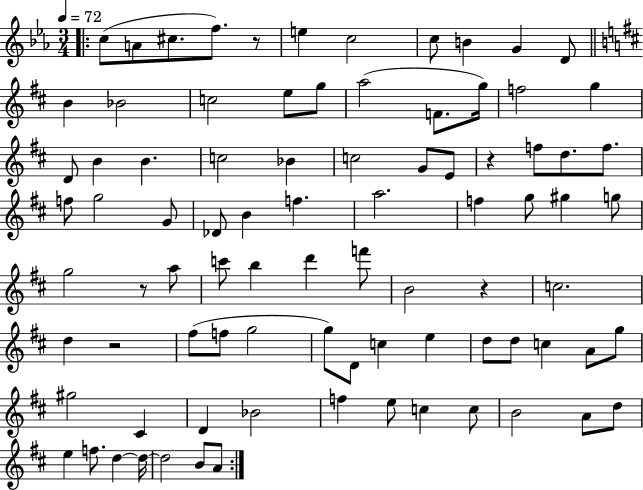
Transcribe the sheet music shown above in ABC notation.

X:1
T:
M:3/4
L:1/8
Q:1/4=72
K:Eb
|: (c =A ^c3/2 f3/2) z | =e2 c4 | c =B2 G2 D ||
K:Bm
B2 _B4 | =c4 e g | (a4 =F3/2 g/2) | =f4 g2 |
D B2 B3 | =c4 _B2 | =c4 G E | z2 =f d3/2 =f3/2 |
=f g4 G | _D B2 =f3 | a6 | =f2 g ^g2 =g |
g4 z a | =c' b2 d'2 =f' | B4 z2 | =c6 |
d2 z4 | (f =f g4 | g) D =c2 e2 | d d =c2 A g |
^g4 C2 | D2 _B4 | =f2 e =c2 =c | B4 A d |
e2 =f3/2 d2- d/2- | d4 B A :|